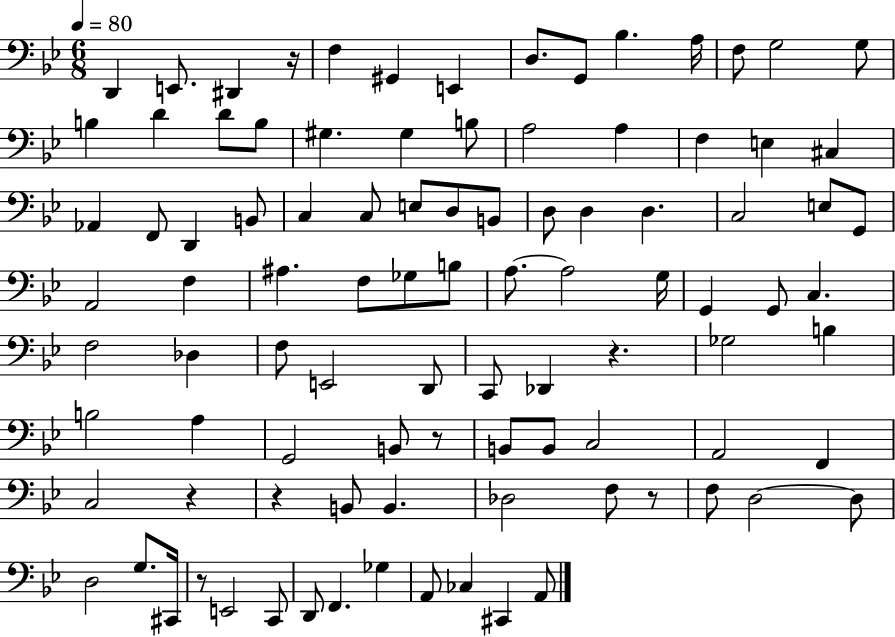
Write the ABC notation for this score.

X:1
T:
M:6/8
L:1/8
Q:1/4=80
K:Bb clef=bass
D,,2 =E,,3/2 ^D,,2 z/2 | F,2 ^G,,2 =E,,2 | D,3/2 G,, B,3 A,/2 | F, G,4 G, |
=B,2 D2 D =B, | ^G,3 ^G,2 =B, | A,4 A,2 | F,2 =E,2 ^C,2 |
_A,,2 F,, D,,2 =B,, | C,2 C, =E, D, =B,, | D, D,2 D,3 | C,4 =E, G,, |
A,,4 F,2 | ^A,3 F, _G, =B, | A,3/2- A,4 G,/2 | G,,2 G,, C,3 |
F,4 _D,2 | F, =E,,4 D,, | C,, _D,,2 z3 | _G,4 =B,2 |
=B,4 A,2 | G,,4 =B,, z | =B,, =B,, C,4 | A,,4 F,,2 |
C,4 z2 | z2 =B,, =B,,3 | _D,4 F, z | F, D,4- D, |
D,4 G,3/2 ^C,,/2 | z =E,,4 C,, | D,, F,,3 _G,2 | A,, _C,2 ^C,,2 A,, |]